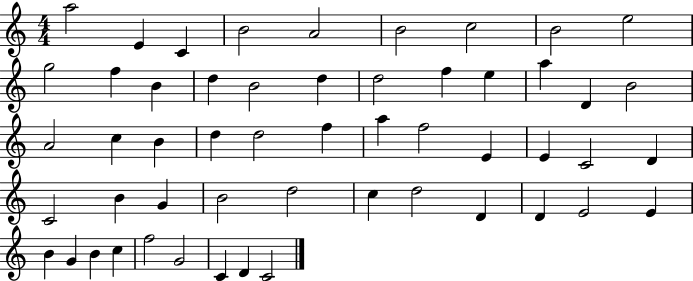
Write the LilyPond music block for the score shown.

{
  \clef treble
  \numericTimeSignature
  \time 4/4
  \key c \major
  a''2 e'4 c'4 | b'2 a'2 | b'2 c''2 | b'2 e''2 | \break g''2 f''4 b'4 | d''4 b'2 d''4 | d''2 f''4 e''4 | a''4 d'4 b'2 | \break a'2 c''4 b'4 | d''4 d''2 f''4 | a''4 f''2 e'4 | e'4 c'2 d'4 | \break c'2 b'4 g'4 | b'2 d''2 | c''4 d''2 d'4 | d'4 e'2 e'4 | \break b'4 g'4 b'4 c''4 | f''2 g'2 | c'4 d'4 c'2 | \bar "|."
}